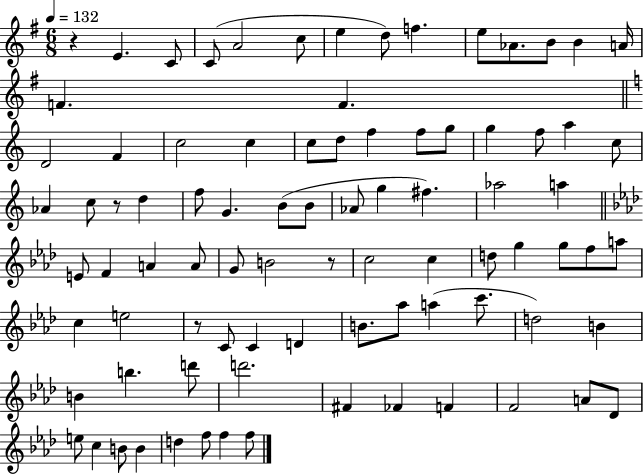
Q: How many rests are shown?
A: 4